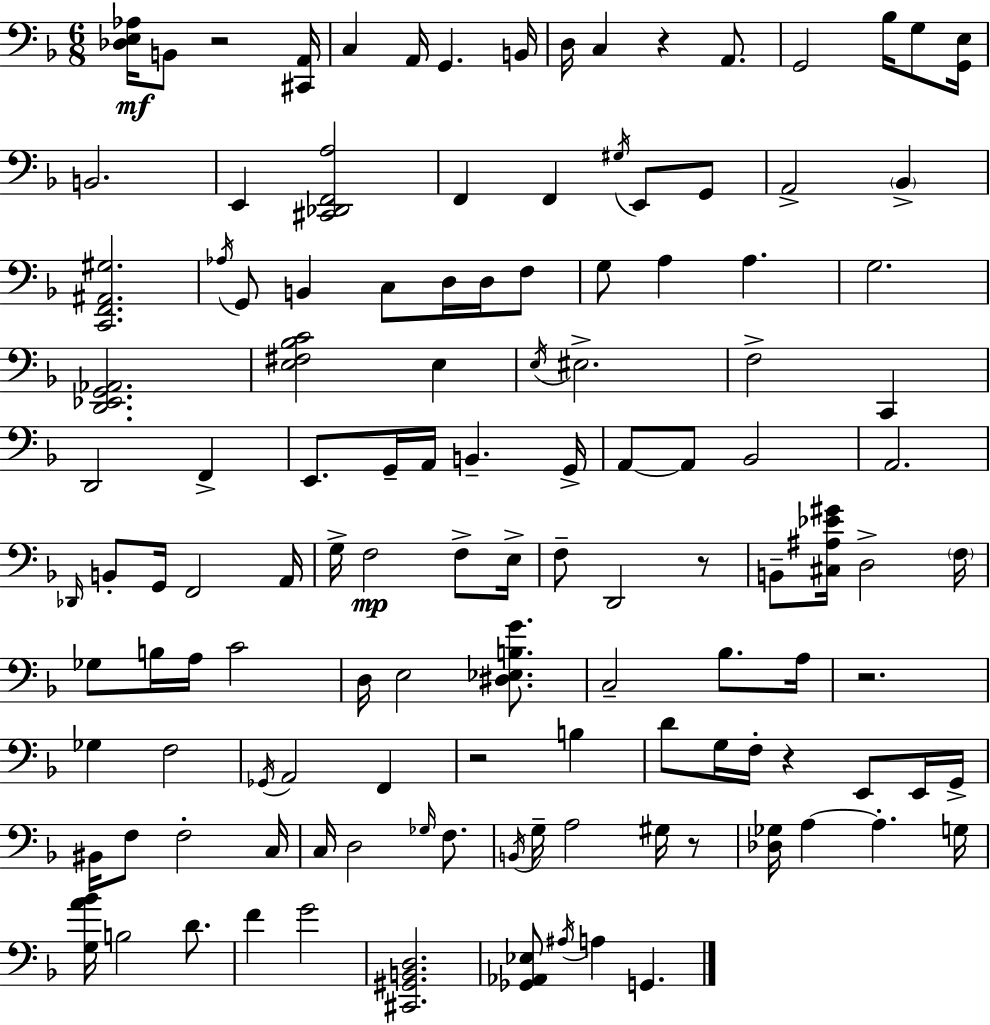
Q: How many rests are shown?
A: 7